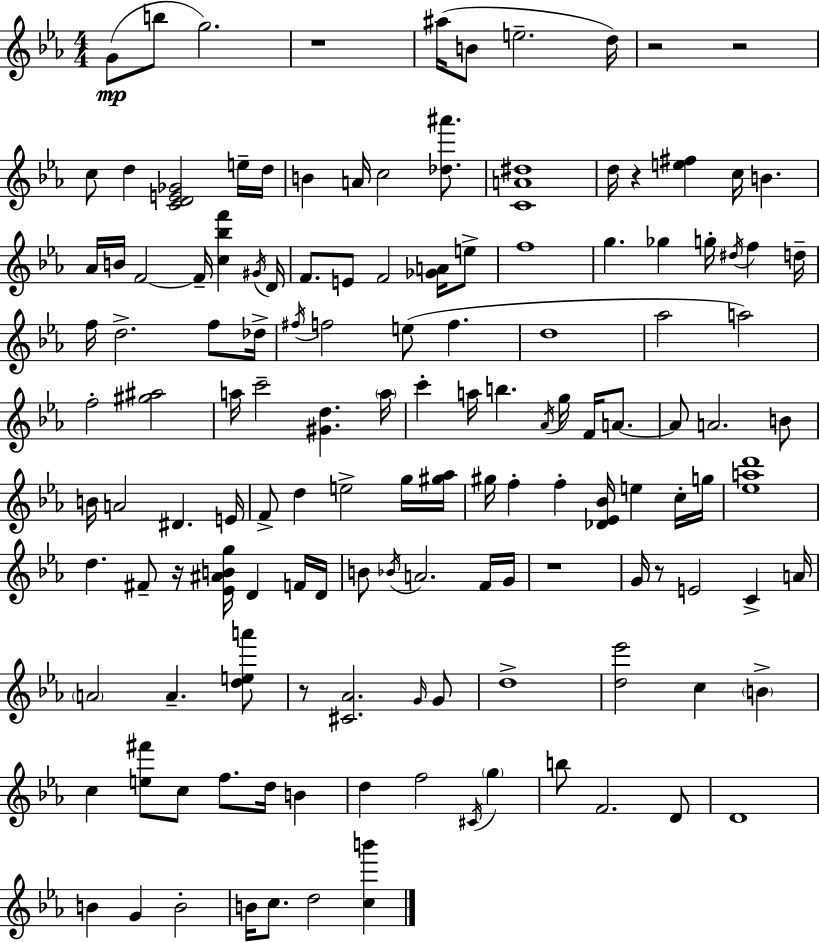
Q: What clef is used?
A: treble